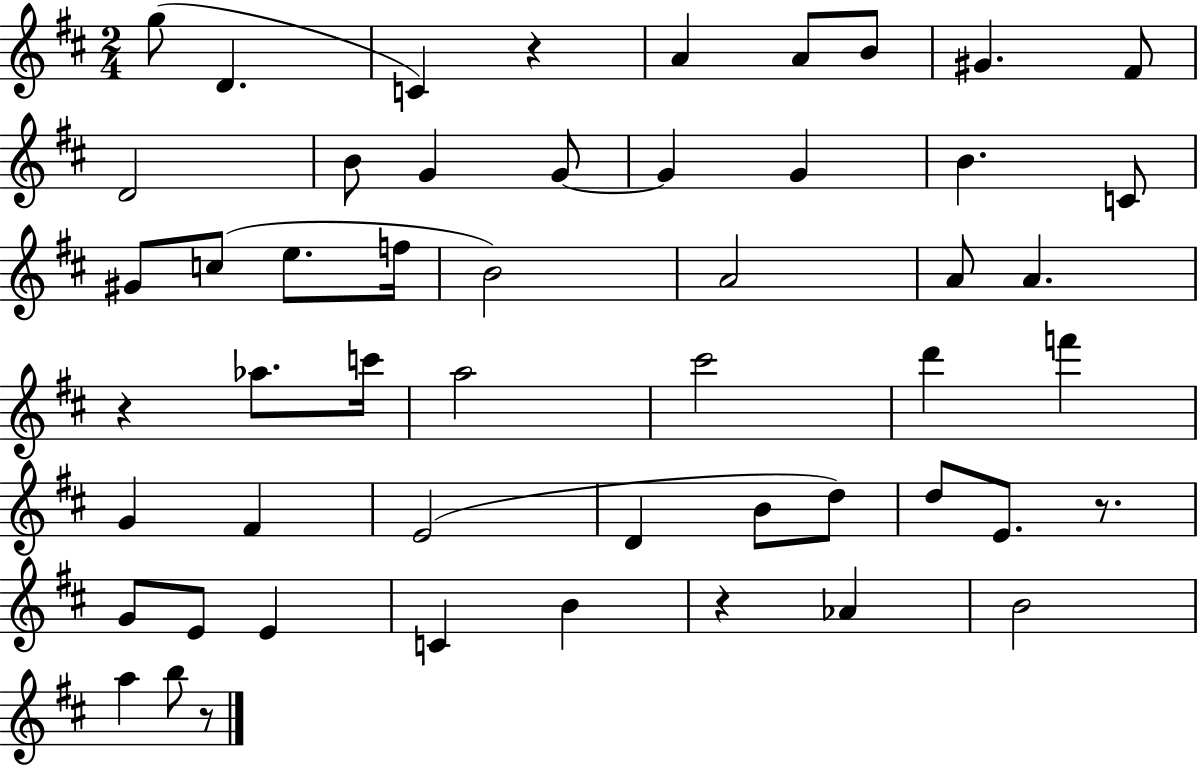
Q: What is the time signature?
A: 2/4